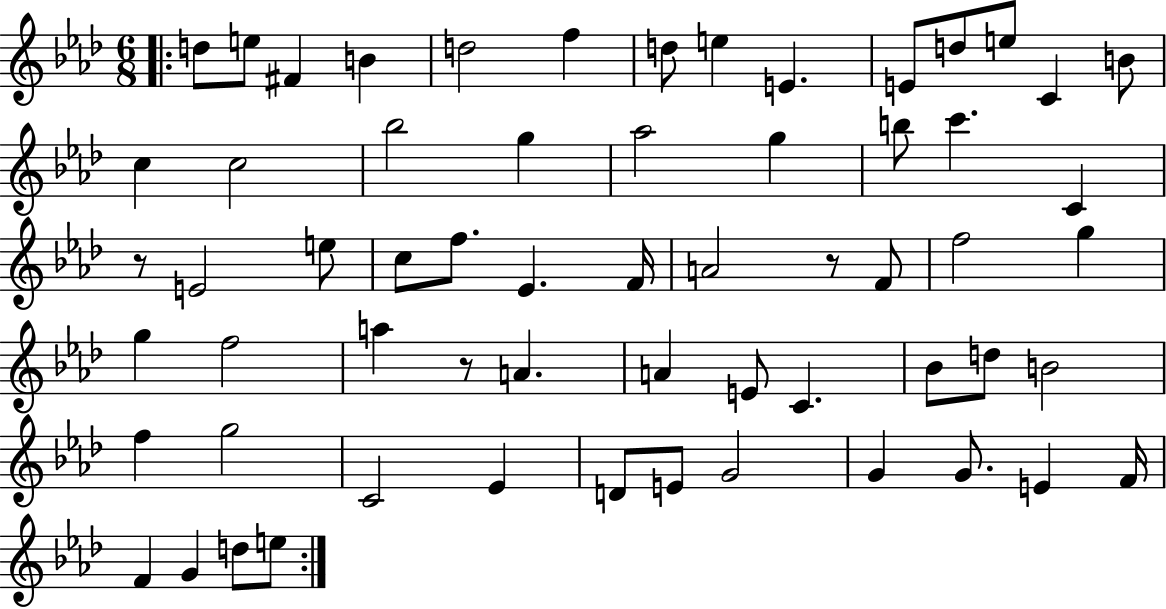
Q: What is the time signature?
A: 6/8